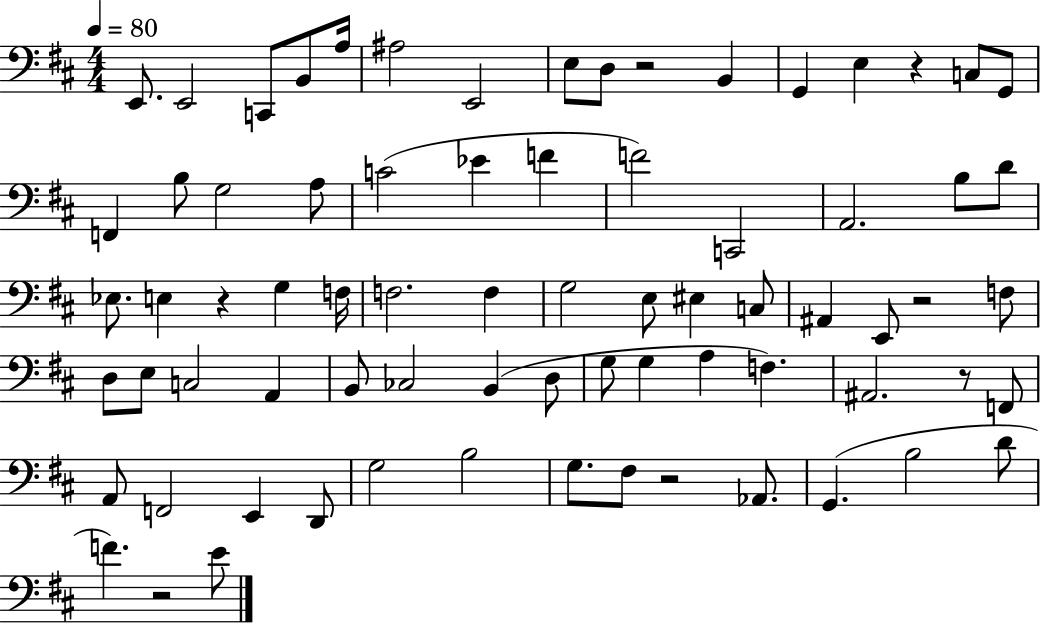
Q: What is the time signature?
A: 4/4